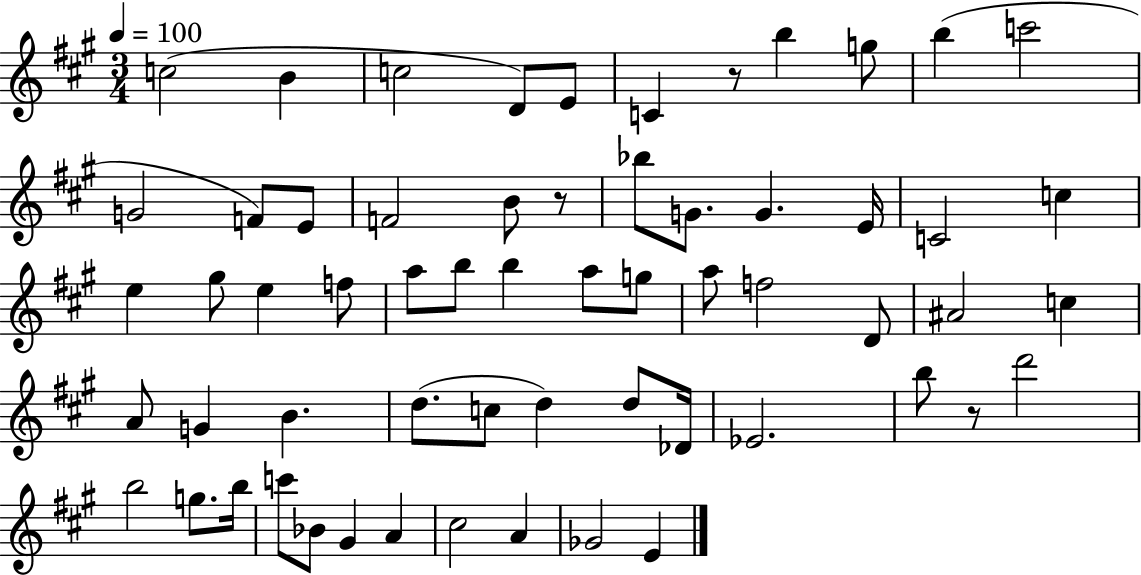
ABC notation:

X:1
T:
M:3/4
L:1/8
Q:1/4=100
K:A
(=c4 B2 | =c4 D) E | =C2 z b2 =g | (b2 =c'4 |
=G4 =F) E | =F4 B z | _b =G3/2 =G3 E/2 | =C4 =c2 |
e2 g e2 =f | a b b2 a =g | a =f4 D | ^A4 =c2 |
A =G2 B3 | (d3/2 =c d2) d _D/2 | _E6 | b z d'4 |
b4 =g3/2 b/2 | =c' _B G2 A2 | c4 A2 | _G4 E2 |]